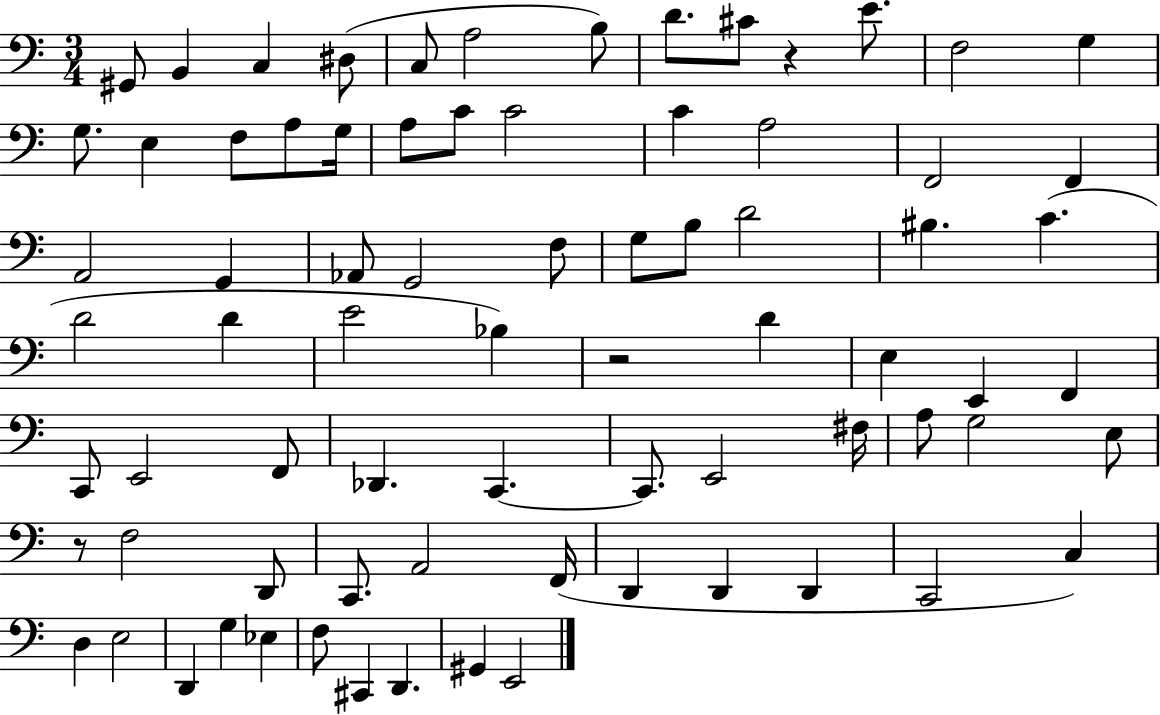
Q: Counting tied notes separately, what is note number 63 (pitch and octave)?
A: C3